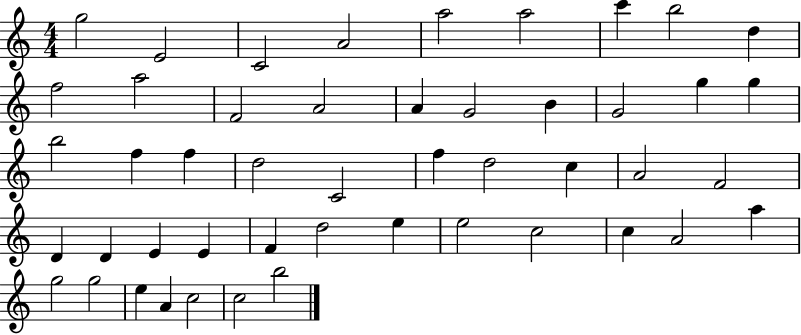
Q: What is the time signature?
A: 4/4